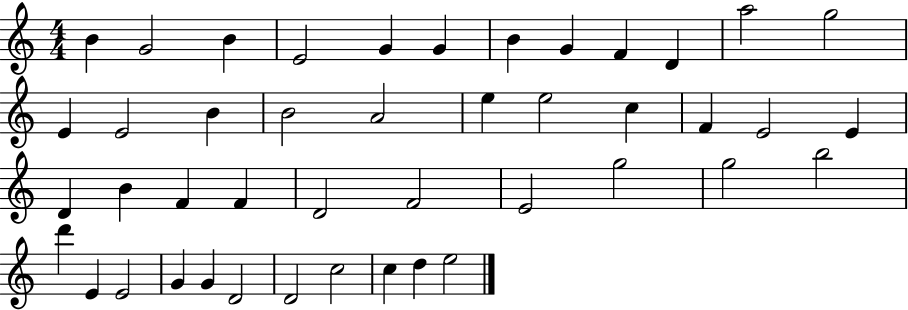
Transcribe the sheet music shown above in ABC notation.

X:1
T:
M:4/4
L:1/8
K:C
B2 G4 B2 | E4 G2 G2 | B2 G2 F2 D2 | a4 g4 |
E2 E4 B2 | B4 A4 | e2 e4 c2 | F2 E4 E2 |
D2 B2 F2 F2 | D4 F4 | E4 g4 | g4 b4 |
d'2 E2 E4 | G2 G2 D4 | D4 c4 | c2 d2 e4 |]